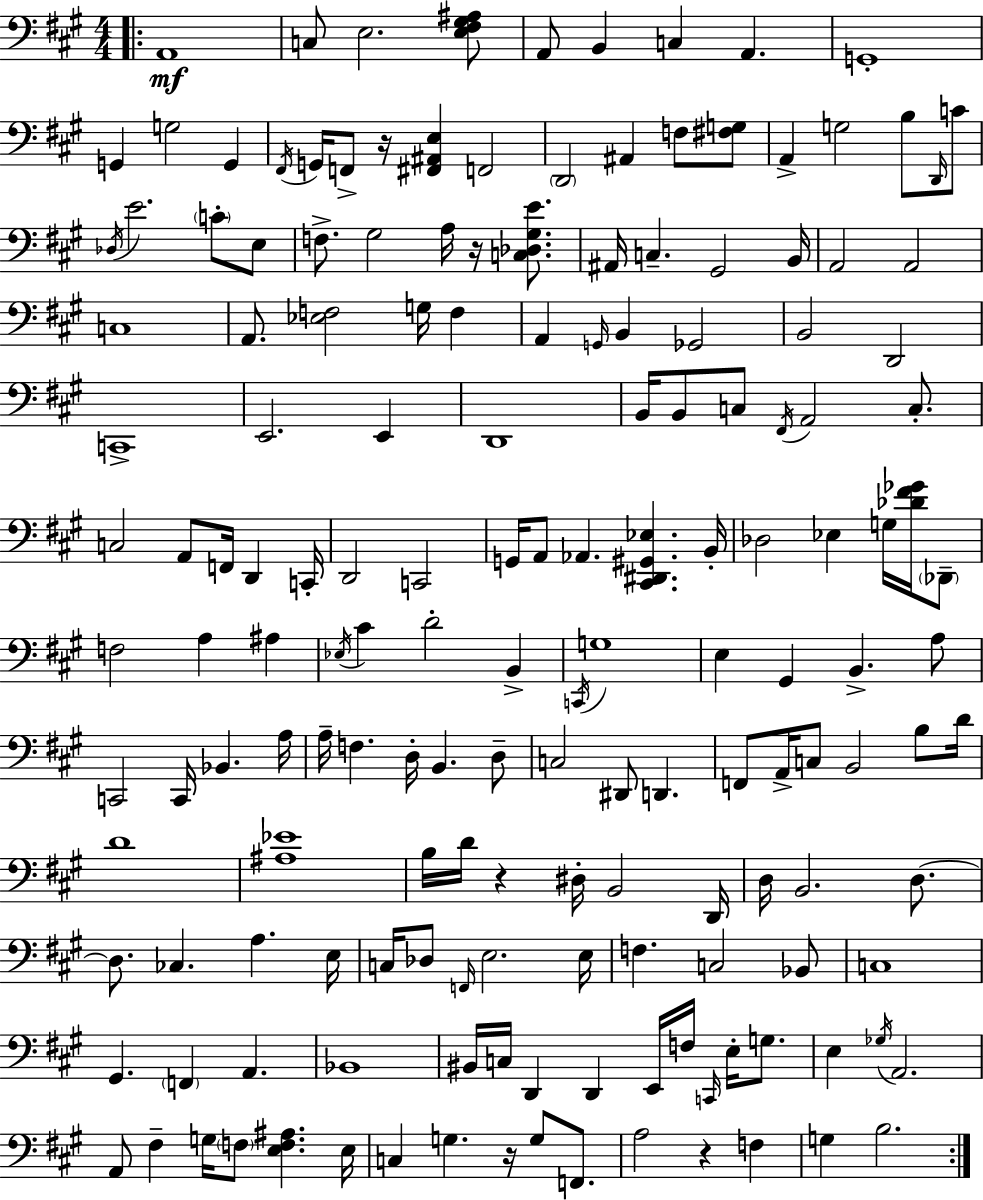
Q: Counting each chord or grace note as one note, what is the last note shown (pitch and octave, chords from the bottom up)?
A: B3